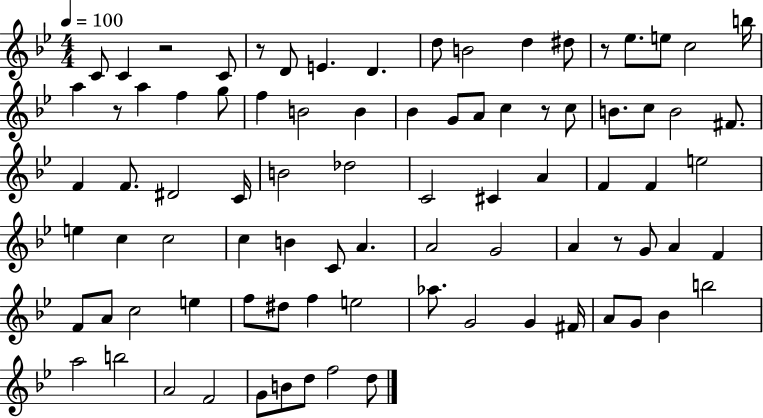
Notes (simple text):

C4/e C4/q R/h C4/e R/e D4/e E4/q. D4/q. D5/e B4/h D5/q D#5/e R/e Eb5/e. E5/e C5/h B5/s A5/q R/e A5/q F5/q G5/e F5/q B4/h B4/q Bb4/q G4/e A4/e C5/q R/e C5/e B4/e. C5/e B4/h F#4/e. F4/q F4/e. D#4/h C4/s B4/h Db5/h C4/h C#4/q A4/q F4/q F4/q E5/h E5/q C5/q C5/h C5/q B4/q C4/e A4/q. A4/h G4/h A4/q R/e G4/e A4/q F4/q F4/e A4/e C5/h E5/q F5/e D#5/e F5/q E5/h Ab5/e. G4/h G4/q F#4/s A4/e G4/e Bb4/q B5/h A5/h B5/h A4/h F4/h G4/e B4/e D5/e F5/h D5/e